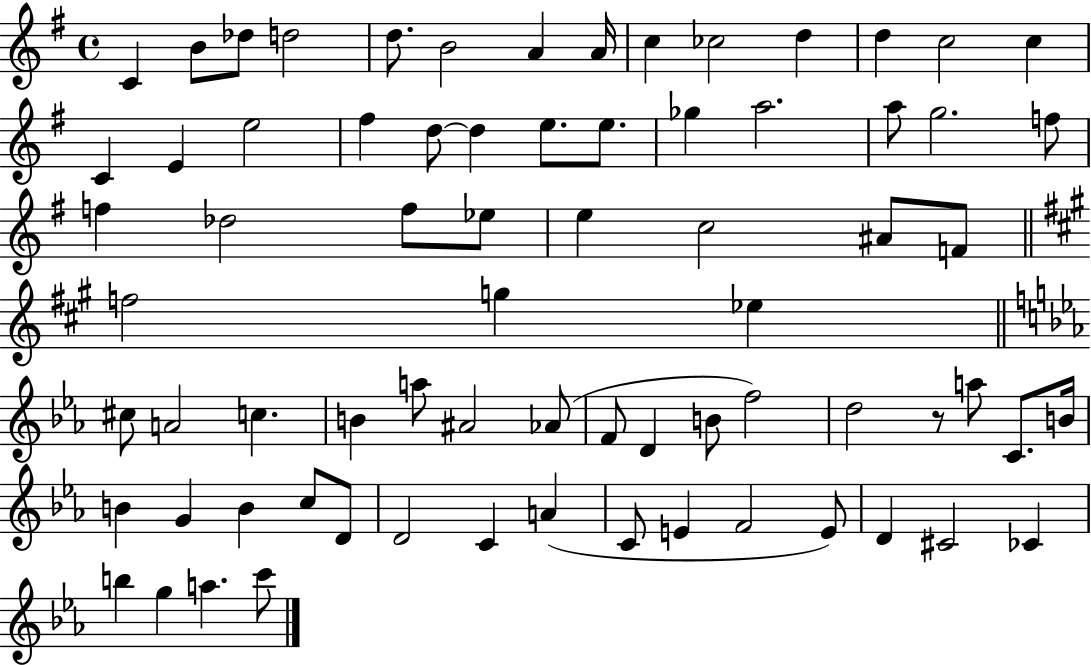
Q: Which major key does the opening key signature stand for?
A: G major